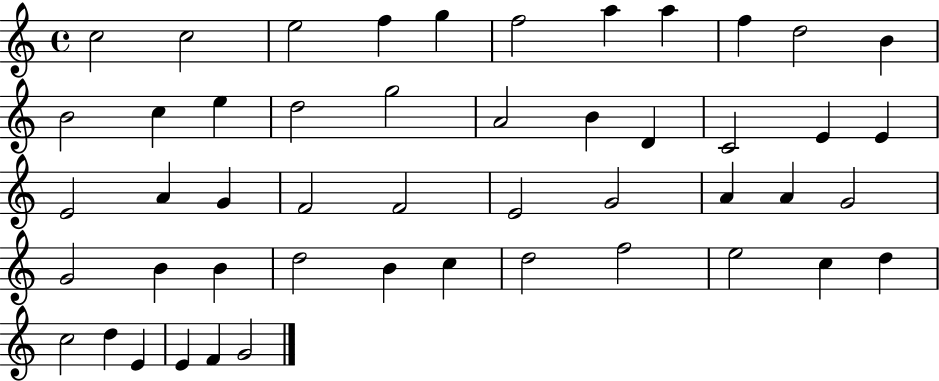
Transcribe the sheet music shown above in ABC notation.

X:1
T:
M:C
L:1/8
K:C
c4 c4 | e4 f2 g2 | f4 a2 a2 | f2 d4 B2 |
B4 c2 e2 | d4 g4 | A4 B2 D2 | C4 E2 E2 |
E4 A2 G2 | F4 F4 | E4 G4 | A2 A2 G4 |
G4 B2 B2 | d4 B2 c2 | d4 f4 | e4 c2 d2 |
c4 d2 E2 | E2 F2 G4 |]